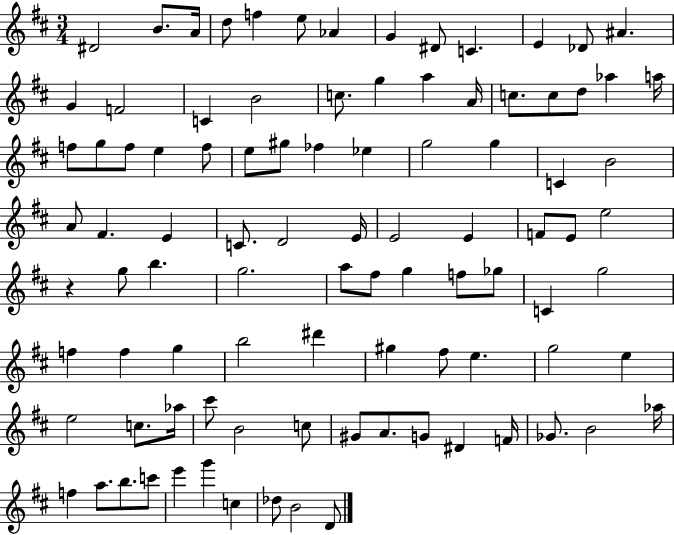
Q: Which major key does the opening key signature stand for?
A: D major